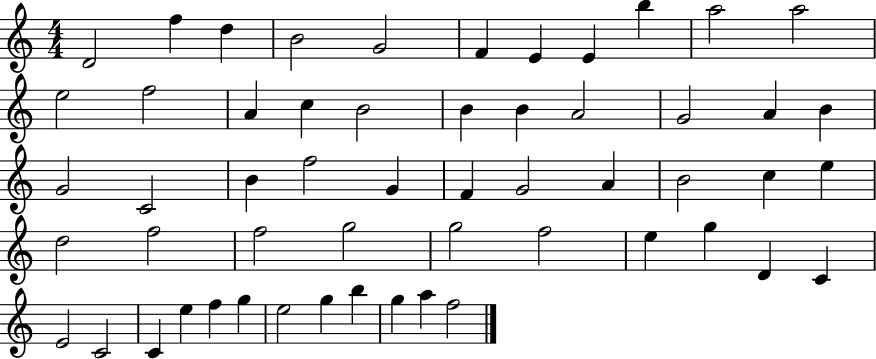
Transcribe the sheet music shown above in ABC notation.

X:1
T:
M:4/4
L:1/8
K:C
D4 f2 d2 | B4 G4 | F2 E2 E2 b2 | a4 a4 |
e4 f4 | A2 c2 B4 | B2 B2 A4 | G4 A2 B2 |
G4 C4 | B2 f4 G2 | F2 G4 A2 | B4 c2 e2 |
d4 f4 | f4 g4 | g4 f4 | e2 g2 D2 C2 |
E4 C4 | C2 e2 f2 g2 | e4 g2 b2 | g2 a2 f4 |]